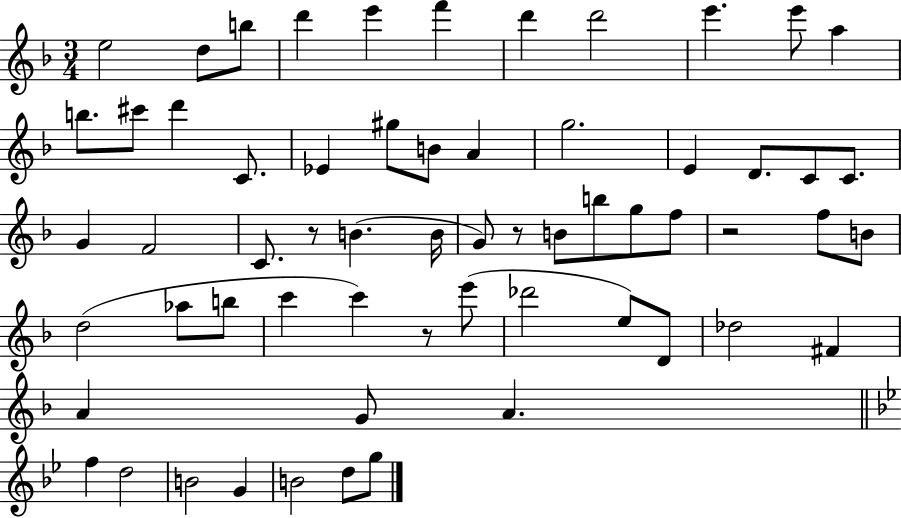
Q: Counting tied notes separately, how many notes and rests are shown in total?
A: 61